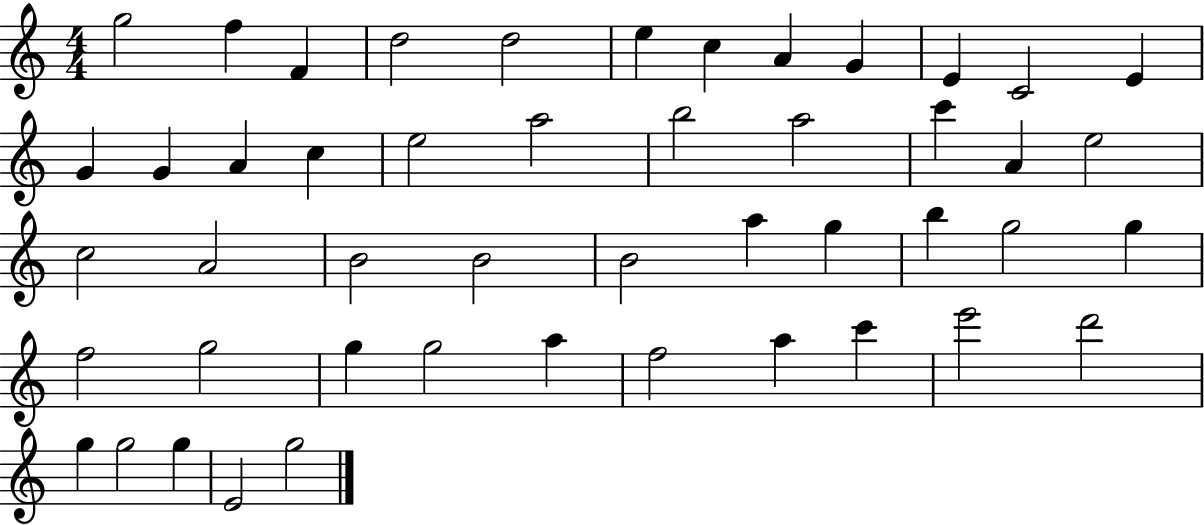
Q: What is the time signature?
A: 4/4